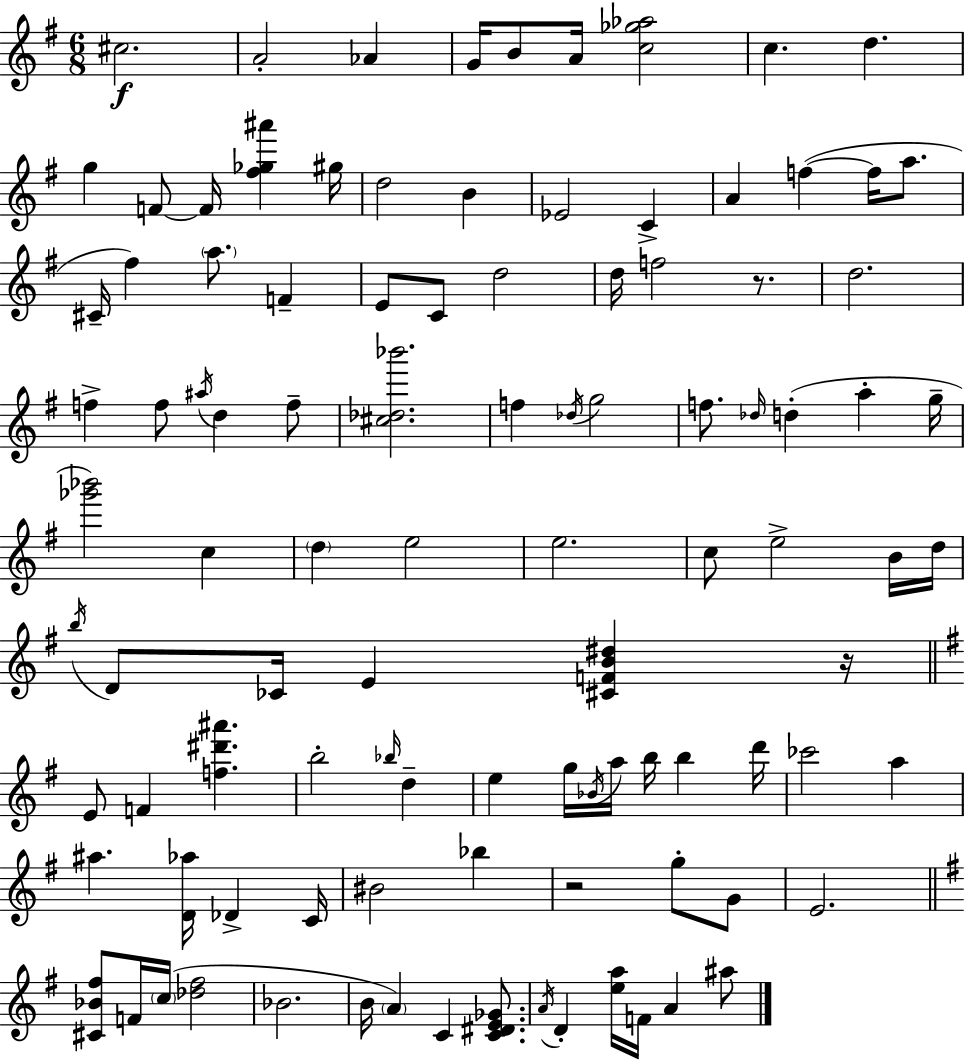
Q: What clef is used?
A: treble